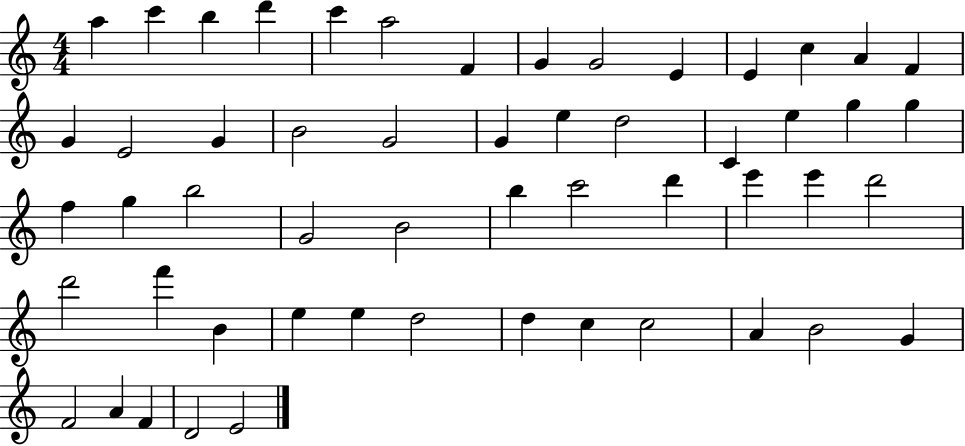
{
  \clef treble
  \numericTimeSignature
  \time 4/4
  \key c \major
  a''4 c'''4 b''4 d'''4 | c'''4 a''2 f'4 | g'4 g'2 e'4 | e'4 c''4 a'4 f'4 | \break g'4 e'2 g'4 | b'2 g'2 | g'4 e''4 d''2 | c'4 e''4 g''4 g''4 | \break f''4 g''4 b''2 | g'2 b'2 | b''4 c'''2 d'''4 | e'''4 e'''4 d'''2 | \break d'''2 f'''4 b'4 | e''4 e''4 d''2 | d''4 c''4 c''2 | a'4 b'2 g'4 | \break f'2 a'4 f'4 | d'2 e'2 | \bar "|."
}